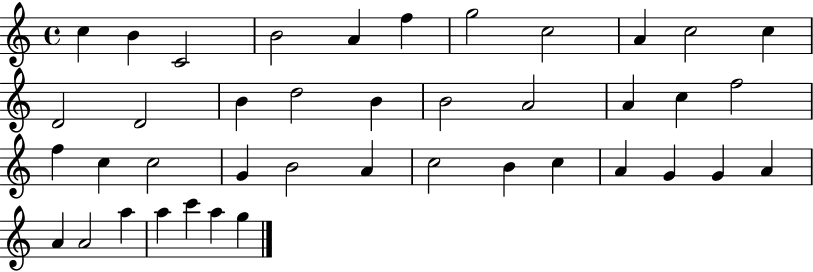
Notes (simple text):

C5/q B4/q C4/h B4/h A4/q F5/q G5/h C5/h A4/q C5/h C5/q D4/h D4/h B4/q D5/h B4/q B4/h A4/h A4/q C5/q F5/h F5/q C5/q C5/h G4/q B4/h A4/q C5/h B4/q C5/q A4/q G4/q G4/q A4/q A4/q A4/h A5/q A5/q C6/q A5/q G5/q